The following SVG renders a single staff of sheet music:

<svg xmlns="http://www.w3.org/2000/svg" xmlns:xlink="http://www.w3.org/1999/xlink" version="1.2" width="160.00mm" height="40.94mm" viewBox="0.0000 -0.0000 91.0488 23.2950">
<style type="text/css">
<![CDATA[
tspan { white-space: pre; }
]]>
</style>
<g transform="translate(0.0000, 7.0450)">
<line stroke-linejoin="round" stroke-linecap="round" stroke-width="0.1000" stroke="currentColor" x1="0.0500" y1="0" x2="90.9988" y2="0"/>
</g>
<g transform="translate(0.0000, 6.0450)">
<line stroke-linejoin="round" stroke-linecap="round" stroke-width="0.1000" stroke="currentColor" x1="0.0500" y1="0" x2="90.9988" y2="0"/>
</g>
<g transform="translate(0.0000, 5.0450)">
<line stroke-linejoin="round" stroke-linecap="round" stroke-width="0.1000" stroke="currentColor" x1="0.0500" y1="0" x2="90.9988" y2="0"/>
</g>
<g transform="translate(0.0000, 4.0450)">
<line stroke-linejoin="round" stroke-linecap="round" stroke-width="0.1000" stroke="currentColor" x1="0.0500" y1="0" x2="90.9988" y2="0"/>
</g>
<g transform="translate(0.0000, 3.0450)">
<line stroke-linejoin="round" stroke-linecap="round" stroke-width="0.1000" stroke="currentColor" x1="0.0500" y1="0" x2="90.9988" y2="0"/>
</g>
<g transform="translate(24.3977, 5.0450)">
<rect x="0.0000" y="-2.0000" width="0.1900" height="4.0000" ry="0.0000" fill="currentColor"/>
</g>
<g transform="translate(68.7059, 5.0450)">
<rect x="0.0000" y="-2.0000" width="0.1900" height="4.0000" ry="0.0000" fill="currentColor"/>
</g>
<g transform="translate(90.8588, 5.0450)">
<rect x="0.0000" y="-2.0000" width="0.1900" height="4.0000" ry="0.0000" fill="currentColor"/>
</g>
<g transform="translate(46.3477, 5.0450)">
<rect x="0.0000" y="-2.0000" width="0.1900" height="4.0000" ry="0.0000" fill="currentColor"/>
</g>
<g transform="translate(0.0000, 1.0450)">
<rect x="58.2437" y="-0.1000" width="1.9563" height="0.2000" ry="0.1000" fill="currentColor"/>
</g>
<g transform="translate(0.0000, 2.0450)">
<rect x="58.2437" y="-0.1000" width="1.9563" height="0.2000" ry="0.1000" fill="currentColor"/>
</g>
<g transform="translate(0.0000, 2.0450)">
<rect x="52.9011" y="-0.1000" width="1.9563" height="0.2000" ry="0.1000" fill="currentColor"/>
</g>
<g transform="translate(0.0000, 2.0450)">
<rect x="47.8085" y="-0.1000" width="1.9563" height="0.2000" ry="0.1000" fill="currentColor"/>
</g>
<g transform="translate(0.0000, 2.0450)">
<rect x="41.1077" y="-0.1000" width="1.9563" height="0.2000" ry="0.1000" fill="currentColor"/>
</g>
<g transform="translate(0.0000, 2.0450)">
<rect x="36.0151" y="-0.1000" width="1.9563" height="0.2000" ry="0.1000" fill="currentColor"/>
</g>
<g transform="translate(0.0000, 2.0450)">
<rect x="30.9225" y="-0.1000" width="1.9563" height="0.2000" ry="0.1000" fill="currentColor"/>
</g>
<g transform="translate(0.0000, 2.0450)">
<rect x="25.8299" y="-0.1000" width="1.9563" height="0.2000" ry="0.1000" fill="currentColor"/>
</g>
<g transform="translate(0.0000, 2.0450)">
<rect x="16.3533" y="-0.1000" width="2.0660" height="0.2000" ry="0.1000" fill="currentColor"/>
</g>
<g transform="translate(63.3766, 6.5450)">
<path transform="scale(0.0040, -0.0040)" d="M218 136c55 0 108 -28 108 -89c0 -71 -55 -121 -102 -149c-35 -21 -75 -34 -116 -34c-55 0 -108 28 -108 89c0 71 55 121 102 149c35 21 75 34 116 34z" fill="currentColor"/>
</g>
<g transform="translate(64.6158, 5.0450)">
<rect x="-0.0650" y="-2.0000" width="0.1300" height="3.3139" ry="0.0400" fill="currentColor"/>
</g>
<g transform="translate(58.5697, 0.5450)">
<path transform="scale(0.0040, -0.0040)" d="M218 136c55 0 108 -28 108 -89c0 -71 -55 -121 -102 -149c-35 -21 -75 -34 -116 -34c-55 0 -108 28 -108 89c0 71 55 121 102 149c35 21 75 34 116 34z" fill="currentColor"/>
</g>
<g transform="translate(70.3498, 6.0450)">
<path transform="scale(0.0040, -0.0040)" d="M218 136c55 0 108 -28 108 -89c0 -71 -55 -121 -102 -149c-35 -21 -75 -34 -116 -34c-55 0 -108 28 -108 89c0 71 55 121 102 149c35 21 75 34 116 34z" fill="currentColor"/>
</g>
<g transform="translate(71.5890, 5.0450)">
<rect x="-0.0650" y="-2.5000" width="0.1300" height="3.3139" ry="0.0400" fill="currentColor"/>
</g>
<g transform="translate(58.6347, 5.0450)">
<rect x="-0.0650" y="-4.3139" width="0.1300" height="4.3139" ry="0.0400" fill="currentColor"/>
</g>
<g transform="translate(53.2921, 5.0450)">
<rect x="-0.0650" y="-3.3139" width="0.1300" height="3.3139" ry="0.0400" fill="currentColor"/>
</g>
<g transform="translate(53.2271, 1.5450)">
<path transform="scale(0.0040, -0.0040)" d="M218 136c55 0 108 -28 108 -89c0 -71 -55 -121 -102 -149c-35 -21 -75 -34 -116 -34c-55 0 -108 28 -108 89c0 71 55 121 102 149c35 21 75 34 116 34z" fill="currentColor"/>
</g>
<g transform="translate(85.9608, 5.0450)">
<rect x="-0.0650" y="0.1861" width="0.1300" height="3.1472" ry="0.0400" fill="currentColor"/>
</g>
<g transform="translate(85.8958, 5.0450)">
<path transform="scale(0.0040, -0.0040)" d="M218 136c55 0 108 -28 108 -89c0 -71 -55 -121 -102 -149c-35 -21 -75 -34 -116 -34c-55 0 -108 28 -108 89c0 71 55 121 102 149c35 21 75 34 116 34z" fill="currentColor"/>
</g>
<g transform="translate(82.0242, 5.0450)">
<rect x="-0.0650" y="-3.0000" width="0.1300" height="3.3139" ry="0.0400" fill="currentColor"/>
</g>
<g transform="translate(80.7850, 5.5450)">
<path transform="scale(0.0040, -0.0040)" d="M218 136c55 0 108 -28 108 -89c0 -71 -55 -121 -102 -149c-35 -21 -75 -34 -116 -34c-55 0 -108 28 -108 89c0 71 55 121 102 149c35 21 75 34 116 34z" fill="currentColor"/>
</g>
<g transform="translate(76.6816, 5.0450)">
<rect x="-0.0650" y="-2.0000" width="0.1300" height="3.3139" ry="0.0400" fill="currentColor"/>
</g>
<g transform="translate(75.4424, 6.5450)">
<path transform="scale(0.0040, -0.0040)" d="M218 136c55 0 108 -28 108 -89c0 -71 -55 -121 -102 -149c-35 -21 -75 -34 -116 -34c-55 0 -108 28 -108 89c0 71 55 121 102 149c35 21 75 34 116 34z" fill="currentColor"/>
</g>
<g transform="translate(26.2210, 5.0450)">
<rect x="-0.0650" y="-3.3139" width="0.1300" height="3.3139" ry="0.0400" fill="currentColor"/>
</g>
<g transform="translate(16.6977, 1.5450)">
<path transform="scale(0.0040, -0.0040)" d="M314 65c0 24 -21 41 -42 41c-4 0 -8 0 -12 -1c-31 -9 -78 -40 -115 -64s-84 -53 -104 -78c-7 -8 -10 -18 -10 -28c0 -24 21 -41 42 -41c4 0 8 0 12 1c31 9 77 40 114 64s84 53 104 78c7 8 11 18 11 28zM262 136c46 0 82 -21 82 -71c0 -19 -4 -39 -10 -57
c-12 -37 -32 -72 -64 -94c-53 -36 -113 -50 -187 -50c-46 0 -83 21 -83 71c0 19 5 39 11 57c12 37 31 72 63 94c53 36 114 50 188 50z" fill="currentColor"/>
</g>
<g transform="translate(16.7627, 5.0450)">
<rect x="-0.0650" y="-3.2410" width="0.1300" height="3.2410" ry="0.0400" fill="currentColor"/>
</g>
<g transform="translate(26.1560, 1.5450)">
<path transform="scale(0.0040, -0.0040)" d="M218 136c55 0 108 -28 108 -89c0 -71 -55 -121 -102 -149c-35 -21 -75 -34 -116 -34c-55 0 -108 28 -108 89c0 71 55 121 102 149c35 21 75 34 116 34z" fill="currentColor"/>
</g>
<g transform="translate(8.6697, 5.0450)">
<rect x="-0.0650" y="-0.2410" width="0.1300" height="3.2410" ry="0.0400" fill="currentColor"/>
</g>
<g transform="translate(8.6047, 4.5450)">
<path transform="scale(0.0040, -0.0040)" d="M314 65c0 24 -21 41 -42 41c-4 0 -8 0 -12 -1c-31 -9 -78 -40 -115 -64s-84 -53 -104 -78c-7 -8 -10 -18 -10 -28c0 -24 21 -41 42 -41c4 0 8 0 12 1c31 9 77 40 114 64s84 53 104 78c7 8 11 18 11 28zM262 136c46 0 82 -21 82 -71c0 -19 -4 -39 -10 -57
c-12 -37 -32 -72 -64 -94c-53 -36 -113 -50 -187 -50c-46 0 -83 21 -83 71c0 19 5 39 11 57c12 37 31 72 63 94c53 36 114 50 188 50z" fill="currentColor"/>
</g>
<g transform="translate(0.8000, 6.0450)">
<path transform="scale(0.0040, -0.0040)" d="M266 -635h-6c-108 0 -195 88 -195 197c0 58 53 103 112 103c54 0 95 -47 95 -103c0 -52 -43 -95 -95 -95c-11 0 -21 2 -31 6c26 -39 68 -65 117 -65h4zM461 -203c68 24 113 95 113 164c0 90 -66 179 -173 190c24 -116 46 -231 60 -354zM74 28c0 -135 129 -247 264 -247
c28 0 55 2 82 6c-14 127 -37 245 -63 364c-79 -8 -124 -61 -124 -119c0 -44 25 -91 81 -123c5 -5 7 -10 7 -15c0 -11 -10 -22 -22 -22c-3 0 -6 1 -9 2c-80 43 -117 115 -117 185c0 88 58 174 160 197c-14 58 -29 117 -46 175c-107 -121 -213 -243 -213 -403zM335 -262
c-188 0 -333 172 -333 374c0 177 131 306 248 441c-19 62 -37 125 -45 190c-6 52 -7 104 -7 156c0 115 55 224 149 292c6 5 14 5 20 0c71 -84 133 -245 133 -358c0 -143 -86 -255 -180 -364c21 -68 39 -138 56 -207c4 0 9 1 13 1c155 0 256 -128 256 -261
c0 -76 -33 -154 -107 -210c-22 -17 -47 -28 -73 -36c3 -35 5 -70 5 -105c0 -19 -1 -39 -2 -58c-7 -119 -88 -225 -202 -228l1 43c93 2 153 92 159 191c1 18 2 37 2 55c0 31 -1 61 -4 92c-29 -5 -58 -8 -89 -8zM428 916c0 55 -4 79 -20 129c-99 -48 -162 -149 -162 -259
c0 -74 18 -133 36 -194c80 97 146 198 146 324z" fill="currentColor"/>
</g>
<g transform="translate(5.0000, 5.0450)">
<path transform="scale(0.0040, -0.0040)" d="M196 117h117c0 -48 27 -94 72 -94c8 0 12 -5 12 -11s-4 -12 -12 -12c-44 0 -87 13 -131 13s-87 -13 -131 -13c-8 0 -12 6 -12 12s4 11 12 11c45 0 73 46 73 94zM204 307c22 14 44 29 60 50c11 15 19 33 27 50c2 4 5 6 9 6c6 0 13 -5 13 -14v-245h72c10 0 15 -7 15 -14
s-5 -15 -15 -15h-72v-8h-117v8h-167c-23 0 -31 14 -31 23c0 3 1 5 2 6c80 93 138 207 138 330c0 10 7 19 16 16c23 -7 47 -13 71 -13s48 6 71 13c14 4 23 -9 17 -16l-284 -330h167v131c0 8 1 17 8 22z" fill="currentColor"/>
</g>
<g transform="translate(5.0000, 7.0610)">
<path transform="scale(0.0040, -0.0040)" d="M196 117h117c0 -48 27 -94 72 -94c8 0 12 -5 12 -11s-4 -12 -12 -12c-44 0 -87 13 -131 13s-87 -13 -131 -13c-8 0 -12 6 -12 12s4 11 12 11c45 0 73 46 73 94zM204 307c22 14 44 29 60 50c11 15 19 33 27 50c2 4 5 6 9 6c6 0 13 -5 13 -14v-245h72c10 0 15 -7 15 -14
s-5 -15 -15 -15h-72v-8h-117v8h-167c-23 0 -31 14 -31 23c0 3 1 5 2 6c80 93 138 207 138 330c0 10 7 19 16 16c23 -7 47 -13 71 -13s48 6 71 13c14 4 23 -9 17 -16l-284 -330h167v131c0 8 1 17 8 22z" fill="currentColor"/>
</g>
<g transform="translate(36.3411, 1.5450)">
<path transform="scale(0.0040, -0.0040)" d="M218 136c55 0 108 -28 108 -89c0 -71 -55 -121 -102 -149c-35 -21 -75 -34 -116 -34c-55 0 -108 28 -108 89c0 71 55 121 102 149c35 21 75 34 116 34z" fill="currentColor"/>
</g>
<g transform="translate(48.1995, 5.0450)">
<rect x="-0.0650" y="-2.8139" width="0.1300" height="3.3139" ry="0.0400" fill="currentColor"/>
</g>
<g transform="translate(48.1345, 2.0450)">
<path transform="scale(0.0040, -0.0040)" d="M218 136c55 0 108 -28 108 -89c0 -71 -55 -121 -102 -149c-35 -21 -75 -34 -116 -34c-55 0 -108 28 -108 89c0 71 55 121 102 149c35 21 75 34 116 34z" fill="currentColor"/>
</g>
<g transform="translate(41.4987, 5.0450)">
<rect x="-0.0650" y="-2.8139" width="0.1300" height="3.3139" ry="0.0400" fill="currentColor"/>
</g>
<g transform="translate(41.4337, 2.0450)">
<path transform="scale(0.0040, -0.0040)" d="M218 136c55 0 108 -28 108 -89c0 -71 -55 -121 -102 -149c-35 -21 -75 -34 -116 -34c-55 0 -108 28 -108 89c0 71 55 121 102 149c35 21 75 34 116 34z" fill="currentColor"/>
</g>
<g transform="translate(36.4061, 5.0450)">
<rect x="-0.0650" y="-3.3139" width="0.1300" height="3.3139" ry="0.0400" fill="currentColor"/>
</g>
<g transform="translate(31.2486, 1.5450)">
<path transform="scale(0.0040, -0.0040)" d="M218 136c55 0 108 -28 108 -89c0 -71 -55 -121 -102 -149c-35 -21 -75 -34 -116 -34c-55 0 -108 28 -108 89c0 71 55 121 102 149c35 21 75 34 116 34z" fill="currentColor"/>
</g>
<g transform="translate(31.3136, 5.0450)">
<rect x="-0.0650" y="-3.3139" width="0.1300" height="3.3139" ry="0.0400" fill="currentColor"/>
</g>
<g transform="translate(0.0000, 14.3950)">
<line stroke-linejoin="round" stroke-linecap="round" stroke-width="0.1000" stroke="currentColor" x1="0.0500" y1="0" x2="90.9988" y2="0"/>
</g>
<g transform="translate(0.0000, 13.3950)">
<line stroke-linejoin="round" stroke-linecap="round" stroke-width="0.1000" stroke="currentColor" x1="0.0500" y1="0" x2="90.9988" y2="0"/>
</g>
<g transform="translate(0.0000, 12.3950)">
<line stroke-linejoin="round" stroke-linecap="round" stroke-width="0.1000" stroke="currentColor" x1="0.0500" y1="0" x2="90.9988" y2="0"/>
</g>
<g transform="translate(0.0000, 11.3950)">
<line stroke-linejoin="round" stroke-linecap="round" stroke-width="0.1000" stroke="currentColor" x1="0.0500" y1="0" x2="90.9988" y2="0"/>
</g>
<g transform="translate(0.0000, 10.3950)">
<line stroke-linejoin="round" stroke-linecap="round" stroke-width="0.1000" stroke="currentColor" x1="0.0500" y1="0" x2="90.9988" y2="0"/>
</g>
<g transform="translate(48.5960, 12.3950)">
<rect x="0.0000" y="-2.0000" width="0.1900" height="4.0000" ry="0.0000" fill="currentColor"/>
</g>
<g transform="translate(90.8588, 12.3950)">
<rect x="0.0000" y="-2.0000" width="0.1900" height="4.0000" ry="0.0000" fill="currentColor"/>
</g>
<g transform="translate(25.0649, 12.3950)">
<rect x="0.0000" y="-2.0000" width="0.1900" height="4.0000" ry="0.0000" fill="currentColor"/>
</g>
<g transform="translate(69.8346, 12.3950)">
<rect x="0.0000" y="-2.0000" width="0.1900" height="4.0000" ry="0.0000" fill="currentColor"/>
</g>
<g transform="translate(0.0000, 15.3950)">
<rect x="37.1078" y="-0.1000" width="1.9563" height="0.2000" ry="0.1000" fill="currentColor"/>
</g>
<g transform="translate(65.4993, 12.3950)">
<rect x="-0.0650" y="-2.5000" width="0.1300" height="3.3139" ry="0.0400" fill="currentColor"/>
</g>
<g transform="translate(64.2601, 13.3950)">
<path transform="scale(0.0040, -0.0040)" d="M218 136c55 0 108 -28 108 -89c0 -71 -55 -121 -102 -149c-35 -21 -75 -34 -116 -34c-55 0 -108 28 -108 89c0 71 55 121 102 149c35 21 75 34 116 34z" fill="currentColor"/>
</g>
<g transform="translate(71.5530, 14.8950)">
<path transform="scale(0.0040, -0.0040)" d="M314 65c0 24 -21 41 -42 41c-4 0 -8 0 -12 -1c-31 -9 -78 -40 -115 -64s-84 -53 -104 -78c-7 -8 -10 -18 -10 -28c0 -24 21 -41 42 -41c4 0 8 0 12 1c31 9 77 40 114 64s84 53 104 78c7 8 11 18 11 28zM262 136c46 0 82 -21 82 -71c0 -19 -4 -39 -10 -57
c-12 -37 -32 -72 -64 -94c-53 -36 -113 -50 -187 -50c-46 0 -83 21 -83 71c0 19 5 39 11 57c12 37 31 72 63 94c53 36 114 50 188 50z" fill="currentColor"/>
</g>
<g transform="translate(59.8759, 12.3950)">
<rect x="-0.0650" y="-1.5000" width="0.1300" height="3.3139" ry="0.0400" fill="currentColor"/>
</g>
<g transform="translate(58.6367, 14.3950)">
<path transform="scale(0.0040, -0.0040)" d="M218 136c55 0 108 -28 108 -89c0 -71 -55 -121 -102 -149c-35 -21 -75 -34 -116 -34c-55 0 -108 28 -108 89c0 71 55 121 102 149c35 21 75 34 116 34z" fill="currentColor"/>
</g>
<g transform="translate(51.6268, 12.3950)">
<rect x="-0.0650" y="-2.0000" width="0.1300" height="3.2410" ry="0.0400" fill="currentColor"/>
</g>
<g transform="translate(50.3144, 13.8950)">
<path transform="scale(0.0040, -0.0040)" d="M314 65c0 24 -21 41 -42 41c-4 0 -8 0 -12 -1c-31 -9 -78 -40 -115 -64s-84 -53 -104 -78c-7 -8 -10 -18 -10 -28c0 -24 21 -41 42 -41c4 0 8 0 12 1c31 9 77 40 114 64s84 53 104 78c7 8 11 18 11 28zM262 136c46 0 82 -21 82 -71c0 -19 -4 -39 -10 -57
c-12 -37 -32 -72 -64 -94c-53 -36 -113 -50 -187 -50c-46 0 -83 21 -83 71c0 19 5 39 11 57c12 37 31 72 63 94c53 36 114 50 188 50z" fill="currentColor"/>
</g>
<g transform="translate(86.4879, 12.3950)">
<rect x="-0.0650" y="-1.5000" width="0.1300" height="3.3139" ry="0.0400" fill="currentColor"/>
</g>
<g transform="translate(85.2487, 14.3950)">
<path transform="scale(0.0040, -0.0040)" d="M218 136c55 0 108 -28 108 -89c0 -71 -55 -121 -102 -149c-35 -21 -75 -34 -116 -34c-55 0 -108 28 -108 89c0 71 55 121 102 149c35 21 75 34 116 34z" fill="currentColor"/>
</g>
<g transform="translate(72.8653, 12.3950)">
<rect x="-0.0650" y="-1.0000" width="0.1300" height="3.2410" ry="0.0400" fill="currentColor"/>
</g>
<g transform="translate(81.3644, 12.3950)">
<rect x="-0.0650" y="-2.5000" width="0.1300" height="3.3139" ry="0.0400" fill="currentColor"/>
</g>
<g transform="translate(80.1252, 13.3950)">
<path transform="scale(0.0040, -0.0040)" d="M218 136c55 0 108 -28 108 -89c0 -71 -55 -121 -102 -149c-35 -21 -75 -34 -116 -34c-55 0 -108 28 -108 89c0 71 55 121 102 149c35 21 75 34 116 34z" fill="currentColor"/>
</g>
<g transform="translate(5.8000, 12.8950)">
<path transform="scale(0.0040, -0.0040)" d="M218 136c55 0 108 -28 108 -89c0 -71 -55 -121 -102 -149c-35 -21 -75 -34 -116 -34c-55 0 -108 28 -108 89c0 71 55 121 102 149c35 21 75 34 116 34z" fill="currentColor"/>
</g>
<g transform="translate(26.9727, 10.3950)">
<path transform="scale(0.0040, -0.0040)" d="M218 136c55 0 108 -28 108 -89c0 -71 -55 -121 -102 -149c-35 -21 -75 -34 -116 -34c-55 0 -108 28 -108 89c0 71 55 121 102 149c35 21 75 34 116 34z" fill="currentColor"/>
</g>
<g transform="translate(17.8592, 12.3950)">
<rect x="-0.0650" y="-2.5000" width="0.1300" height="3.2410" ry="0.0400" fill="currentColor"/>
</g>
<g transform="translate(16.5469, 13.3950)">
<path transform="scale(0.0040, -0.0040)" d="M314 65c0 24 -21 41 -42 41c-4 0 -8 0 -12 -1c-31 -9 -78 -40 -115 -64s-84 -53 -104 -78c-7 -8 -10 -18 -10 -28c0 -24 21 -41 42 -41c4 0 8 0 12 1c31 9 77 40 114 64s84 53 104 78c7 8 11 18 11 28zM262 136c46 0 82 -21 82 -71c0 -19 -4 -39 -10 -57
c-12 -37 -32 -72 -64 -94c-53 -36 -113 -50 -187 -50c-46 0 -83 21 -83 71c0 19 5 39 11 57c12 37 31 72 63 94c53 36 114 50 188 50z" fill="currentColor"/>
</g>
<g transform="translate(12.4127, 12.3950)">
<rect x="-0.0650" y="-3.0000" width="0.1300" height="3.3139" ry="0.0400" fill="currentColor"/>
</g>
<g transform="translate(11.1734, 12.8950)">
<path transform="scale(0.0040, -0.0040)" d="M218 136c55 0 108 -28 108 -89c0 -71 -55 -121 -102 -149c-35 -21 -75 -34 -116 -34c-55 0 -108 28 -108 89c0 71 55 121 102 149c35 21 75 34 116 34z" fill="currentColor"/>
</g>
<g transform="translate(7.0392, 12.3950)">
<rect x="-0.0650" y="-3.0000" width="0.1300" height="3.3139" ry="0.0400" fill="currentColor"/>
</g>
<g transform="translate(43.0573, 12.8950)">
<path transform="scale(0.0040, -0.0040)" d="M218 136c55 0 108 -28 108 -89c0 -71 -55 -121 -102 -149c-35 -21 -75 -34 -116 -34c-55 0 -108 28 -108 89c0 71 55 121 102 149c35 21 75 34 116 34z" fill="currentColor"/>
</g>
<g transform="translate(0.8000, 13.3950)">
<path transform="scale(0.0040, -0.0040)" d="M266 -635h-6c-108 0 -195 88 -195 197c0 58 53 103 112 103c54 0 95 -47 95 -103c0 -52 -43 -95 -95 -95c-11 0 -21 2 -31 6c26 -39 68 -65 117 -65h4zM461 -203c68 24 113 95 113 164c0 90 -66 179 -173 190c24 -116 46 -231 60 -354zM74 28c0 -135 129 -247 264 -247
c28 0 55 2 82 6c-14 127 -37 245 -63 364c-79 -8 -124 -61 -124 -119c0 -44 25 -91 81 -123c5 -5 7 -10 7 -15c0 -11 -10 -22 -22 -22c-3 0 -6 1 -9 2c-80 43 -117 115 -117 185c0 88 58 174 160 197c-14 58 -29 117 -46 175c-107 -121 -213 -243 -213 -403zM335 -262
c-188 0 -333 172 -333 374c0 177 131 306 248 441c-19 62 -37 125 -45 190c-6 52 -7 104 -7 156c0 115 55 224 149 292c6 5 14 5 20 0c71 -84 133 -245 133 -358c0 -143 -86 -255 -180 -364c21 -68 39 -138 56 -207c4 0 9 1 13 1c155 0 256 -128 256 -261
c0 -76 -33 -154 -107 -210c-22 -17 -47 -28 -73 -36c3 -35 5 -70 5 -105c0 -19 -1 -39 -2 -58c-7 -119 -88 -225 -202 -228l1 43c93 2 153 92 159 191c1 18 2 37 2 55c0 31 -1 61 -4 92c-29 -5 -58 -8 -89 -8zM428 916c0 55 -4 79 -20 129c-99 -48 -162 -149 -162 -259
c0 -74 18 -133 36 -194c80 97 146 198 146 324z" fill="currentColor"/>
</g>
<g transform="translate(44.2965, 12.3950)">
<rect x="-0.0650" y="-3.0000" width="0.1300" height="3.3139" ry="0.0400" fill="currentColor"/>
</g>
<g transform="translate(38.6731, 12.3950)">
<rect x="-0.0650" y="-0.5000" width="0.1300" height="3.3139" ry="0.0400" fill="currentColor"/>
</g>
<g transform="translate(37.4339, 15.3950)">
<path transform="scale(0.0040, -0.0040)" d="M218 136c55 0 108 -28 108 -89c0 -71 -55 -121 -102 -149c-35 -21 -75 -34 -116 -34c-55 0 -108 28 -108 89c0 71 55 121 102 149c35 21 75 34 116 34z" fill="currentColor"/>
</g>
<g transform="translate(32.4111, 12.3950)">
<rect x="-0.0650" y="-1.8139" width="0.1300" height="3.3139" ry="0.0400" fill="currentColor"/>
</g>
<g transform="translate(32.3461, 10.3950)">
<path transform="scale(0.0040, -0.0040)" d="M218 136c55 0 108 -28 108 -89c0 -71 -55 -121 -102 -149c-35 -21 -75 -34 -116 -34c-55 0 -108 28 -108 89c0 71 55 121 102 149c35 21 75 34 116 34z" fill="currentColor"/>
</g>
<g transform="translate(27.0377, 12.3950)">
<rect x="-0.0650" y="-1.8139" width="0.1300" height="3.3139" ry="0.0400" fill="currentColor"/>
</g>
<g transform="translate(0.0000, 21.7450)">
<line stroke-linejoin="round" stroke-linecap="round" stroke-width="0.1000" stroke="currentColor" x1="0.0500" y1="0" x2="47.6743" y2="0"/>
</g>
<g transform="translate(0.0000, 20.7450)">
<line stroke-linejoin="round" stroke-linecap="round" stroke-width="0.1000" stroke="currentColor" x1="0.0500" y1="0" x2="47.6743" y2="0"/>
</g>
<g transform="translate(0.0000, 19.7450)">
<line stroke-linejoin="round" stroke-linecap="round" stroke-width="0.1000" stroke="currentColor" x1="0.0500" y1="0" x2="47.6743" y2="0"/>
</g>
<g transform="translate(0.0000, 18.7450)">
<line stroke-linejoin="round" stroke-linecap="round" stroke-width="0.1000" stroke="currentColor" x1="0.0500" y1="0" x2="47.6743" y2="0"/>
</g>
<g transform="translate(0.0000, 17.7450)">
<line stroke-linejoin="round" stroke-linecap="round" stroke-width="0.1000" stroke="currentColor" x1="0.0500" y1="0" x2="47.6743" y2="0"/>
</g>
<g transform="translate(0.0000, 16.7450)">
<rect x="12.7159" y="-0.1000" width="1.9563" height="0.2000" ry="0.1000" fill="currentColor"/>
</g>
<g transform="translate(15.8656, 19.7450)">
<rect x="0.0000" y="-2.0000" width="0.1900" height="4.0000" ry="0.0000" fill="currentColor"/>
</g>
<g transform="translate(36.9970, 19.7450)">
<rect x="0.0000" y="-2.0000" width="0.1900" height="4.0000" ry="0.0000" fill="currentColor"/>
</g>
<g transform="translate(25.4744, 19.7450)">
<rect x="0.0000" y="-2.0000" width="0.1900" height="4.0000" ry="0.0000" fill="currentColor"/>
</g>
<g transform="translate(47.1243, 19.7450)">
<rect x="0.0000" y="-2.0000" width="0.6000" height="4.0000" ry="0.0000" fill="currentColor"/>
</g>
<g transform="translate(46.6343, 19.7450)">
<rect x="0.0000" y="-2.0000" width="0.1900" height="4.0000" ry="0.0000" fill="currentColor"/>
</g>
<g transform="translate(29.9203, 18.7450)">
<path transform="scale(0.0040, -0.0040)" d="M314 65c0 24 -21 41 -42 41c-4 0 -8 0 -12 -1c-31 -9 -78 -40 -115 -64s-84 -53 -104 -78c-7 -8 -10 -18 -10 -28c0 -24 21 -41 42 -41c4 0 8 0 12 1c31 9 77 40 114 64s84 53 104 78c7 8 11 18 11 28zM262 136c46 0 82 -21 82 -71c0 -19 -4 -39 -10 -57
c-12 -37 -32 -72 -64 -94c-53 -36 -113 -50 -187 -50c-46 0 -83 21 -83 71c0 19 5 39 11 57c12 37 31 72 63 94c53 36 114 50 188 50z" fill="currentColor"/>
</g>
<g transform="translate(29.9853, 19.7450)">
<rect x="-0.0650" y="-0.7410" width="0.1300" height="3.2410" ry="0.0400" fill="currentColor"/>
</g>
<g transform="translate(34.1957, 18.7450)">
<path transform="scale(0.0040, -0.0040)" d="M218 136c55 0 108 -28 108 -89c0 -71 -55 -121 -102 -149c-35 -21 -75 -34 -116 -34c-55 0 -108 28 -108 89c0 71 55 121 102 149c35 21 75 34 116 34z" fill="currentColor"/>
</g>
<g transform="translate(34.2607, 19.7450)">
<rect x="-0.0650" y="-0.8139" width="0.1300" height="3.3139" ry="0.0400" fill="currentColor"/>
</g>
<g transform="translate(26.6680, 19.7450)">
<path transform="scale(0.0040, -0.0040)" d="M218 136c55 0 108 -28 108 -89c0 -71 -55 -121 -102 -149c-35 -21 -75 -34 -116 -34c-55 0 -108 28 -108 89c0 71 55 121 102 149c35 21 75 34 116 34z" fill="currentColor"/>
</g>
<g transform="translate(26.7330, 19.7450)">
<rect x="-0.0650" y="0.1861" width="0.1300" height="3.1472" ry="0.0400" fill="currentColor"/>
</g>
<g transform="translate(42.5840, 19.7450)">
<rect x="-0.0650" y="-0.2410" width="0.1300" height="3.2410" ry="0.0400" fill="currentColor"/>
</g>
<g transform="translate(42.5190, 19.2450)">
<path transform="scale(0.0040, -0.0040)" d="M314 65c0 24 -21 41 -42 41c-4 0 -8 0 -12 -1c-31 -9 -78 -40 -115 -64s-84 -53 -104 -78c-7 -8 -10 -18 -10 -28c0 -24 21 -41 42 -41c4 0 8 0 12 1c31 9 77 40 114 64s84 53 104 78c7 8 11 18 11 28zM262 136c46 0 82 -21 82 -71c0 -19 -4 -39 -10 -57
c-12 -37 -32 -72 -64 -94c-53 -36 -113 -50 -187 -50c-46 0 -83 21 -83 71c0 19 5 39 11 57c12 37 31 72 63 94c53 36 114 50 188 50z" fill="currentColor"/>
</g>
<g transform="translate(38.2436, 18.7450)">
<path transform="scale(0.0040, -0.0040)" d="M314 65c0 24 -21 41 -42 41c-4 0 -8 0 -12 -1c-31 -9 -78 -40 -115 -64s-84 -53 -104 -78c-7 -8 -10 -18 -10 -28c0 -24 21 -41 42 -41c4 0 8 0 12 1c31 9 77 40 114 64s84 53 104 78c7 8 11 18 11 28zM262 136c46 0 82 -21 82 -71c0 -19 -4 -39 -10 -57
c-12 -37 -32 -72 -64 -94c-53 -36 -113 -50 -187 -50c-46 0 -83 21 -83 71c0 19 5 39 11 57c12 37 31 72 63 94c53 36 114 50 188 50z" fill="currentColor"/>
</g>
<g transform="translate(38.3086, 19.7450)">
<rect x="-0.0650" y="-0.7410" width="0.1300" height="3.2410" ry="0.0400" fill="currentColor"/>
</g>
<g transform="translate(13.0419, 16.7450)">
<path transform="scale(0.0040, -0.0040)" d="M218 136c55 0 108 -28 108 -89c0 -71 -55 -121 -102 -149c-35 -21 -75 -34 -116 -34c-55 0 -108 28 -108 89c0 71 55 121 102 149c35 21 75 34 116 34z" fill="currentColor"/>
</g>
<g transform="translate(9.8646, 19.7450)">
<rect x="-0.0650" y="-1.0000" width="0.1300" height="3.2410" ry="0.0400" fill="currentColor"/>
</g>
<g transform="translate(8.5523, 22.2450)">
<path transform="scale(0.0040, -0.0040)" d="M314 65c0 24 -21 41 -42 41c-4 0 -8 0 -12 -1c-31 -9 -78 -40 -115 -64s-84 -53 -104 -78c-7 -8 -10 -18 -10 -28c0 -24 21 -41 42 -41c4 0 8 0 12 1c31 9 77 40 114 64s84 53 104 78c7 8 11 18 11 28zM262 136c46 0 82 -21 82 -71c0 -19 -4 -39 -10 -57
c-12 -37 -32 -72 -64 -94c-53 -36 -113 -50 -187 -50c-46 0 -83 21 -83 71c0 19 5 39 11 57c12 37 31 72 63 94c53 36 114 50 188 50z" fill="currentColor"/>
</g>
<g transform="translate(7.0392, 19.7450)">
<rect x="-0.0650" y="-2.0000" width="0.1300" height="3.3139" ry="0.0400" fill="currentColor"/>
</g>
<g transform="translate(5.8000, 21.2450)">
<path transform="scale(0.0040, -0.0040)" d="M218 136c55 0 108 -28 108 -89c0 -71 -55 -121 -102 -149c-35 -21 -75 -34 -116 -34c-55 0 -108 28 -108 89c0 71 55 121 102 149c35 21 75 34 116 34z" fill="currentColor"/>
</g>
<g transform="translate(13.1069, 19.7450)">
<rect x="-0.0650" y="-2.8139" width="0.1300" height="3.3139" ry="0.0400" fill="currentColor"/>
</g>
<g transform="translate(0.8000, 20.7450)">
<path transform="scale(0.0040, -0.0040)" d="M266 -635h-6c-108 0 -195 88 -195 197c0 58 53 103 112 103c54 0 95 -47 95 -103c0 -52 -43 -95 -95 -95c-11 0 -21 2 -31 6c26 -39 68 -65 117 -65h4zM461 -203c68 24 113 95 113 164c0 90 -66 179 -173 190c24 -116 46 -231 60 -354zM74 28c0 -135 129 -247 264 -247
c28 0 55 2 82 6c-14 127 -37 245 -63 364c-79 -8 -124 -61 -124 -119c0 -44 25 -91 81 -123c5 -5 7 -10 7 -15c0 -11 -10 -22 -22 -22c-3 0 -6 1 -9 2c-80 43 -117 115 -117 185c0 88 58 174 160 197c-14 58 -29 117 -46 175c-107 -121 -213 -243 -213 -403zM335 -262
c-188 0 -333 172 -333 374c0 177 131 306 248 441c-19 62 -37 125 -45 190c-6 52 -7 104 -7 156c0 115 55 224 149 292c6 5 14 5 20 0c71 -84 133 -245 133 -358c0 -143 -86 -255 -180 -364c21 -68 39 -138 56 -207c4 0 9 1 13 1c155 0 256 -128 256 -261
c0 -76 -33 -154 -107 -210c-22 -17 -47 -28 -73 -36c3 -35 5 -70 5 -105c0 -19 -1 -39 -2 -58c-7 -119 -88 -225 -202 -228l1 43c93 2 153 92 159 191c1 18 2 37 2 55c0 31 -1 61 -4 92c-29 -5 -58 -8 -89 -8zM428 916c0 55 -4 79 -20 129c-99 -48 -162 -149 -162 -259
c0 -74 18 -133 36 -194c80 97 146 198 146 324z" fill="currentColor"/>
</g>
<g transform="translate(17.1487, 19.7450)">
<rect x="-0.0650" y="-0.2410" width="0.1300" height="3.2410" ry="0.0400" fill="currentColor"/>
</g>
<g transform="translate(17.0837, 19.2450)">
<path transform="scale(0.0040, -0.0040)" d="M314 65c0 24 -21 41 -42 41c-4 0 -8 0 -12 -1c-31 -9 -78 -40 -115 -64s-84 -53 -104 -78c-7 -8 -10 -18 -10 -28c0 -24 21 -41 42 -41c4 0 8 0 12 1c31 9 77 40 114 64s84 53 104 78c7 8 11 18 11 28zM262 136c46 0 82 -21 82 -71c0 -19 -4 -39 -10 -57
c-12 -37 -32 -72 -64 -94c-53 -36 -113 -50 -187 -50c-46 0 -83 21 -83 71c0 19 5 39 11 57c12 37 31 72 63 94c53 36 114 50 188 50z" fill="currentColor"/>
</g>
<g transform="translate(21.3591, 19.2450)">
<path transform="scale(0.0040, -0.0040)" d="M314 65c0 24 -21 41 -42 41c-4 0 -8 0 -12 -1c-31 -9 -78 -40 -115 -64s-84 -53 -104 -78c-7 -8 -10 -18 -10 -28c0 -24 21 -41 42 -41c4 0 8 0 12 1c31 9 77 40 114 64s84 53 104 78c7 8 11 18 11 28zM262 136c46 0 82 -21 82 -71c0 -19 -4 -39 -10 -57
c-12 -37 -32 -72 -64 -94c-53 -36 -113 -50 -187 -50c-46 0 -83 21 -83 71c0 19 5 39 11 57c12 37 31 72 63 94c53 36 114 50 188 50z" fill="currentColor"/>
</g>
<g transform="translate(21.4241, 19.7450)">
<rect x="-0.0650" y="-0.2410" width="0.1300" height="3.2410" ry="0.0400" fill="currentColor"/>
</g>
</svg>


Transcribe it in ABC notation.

X:1
T:
M:4/4
L:1/8
K:C
c4 b4 | b2 b2 b2 a2 | a2 b2 d'2 F2 | G2 F2 A2 B2 |
A2 A2 G4 | f2 f2 C2 A2 | F4 E2 G2 | D4 G2 E2 |
F2 D4 a2 | c4 c4 | B2 d4 d2 | d4 c4 |]